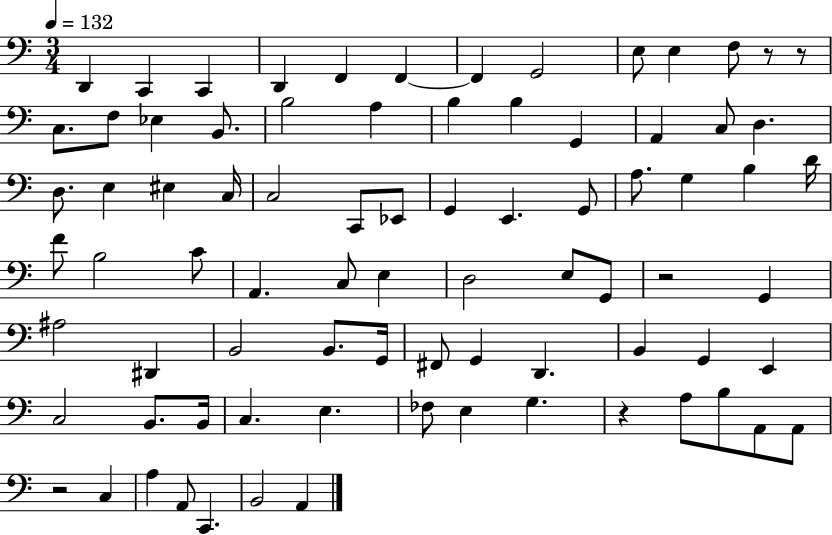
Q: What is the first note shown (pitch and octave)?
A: D2